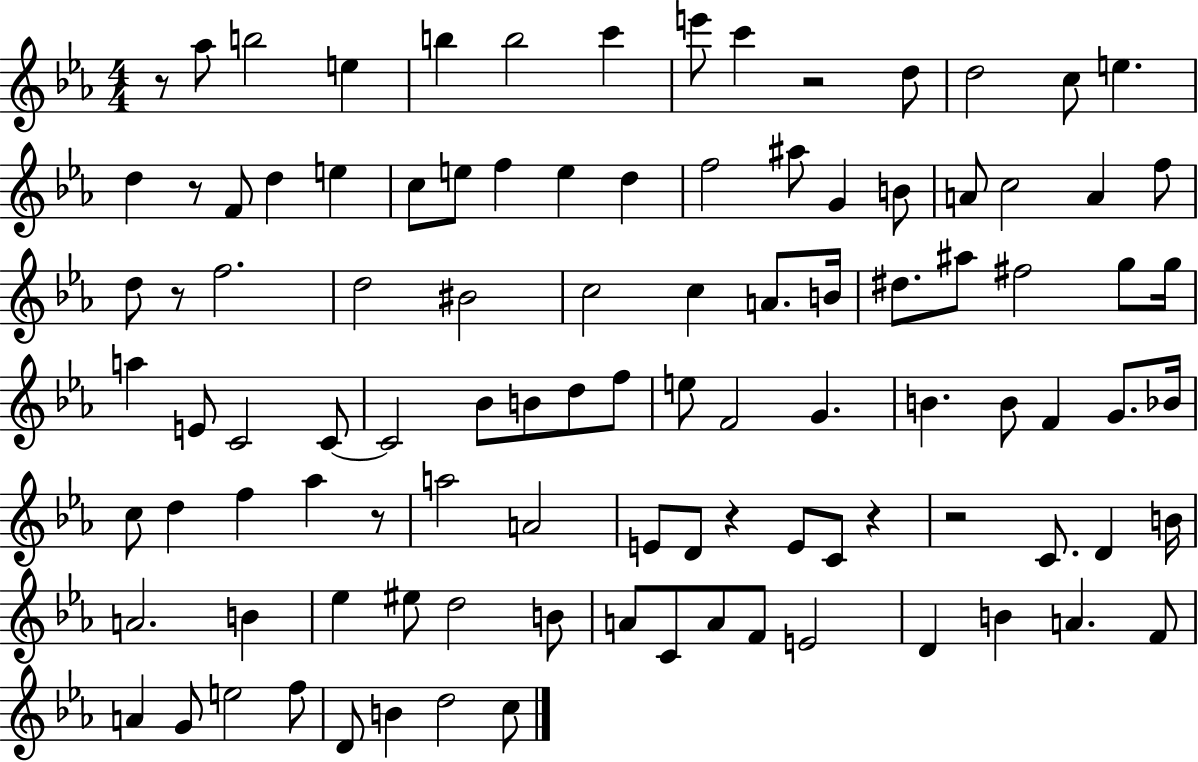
{
  \clef treble
  \numericTimeSignature
  \time 4/4
  \key ees \major
  r8 aes''8 b''2 e''4 | b''4 b''2 c'''4 | e'''8 c'''4 r2 d''8 | d''2 c''8 e''4. | \break d''4 r8 f'8 d''4 e''4 | c''8 e''8 f''4 e''4 d''4 | f''2 ais''8 g'4 b'8 | a'8 c''2 a'4 f''8 | \break d''8 r8 f''2. | d''2 bis'2 | c''2 c''4 a'8. b'16 | dis''8. ais''8 fis''2 g''8 g''16 | \break a''4 e'8 c'2 c'8~ | c'2 bes'8 b'8 d''8 f''8 | e''8 f'2 g'4. | b'4. b'8 f'4 g'8. bes'16 | \break c''8 d''4 f''4 aes''4 r8 | a''2 a'2 | e'8 d'8 r4 e'8 c'8 r4 | r2 c'8. d'4 b'16 | \break a'2. b'4 | ees''4 eis''8 d''2 b'8 | a'8 c'8 a'8 f'8 e'2 | d'4 b'4 a'4. f'8 | \break a'4 g'8 e''2 f''8 | d'8 b'4 d''2 c''8 | \bar "|."
}